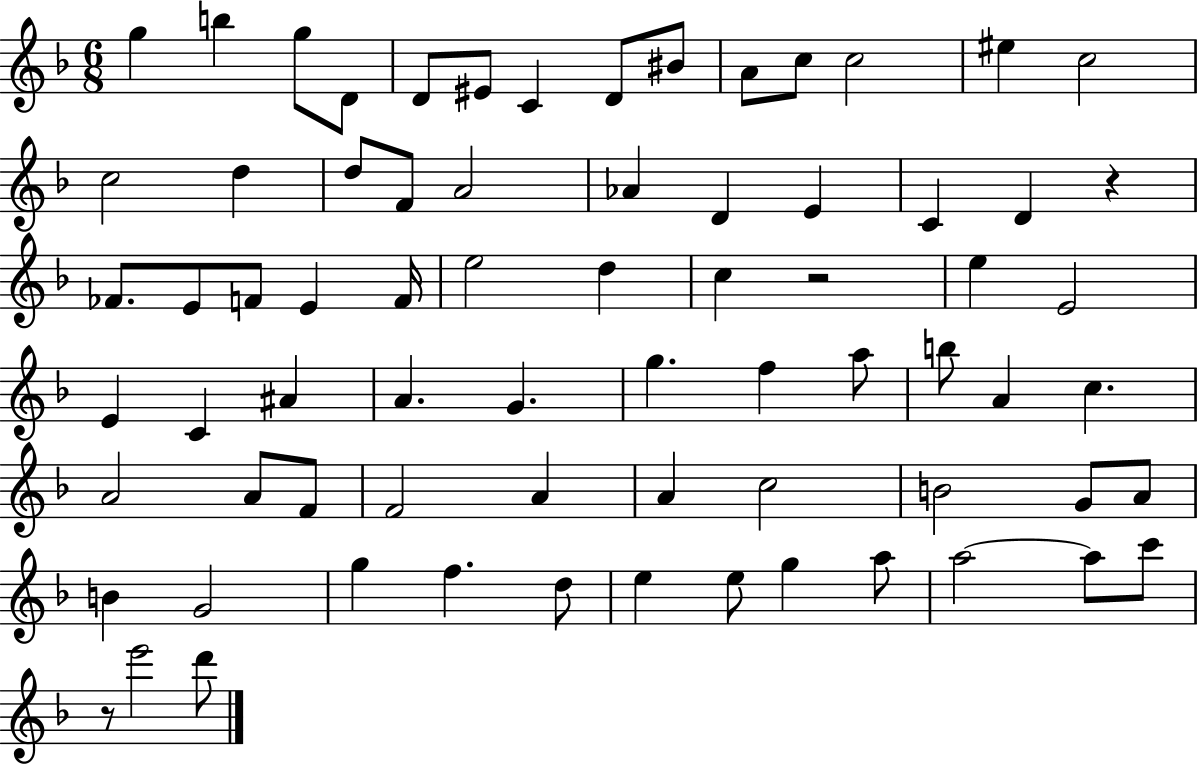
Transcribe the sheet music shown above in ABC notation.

X:1
T:
M:6/8
L:1/8
K:F
g2 =b2 g D | D ^E C2 D ^B | A c c4 | ^e2 c4 |
c4 d2 | d F A4 | _A2 D2 E2 | C2 D2 z2 |
_F3/2 E =F E2 =F/2 | e4 d2 | c2 z4 | e2 E4 |
E2 C2 ^A2 | A3 G3 | g3 f2 a | =b A2 c3 |
A4 A F | F4 A2 | A2 c4 | =B4 G A |
=B2 G4 | g2 f3 d | e2 e g2 a | a4- a c' |
z e'4 d' |]